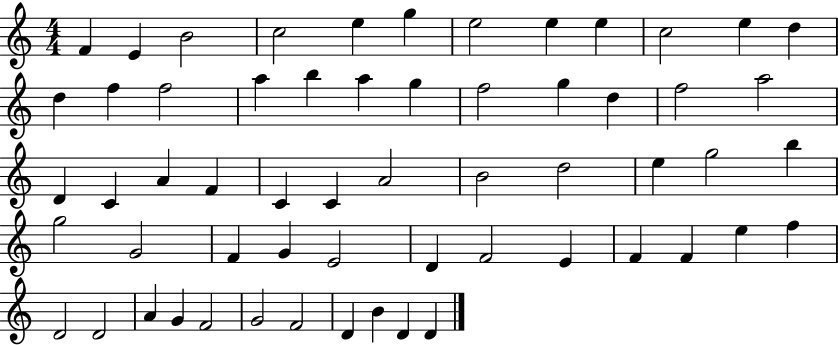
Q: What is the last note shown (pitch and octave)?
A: D4